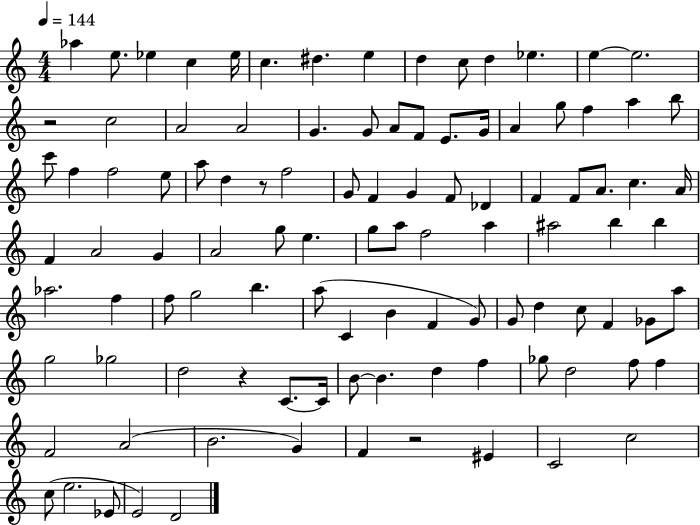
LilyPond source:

{
  \clef treble
  \numericTimeSignature
  \time 4/4
  \key c \major
  \tempo 4 = 144
  aes''4 e''8. ees''4 c''4 ees''16 | c''4. dis''4. e''4 | d''4 c''8 d''4 ees''4. | e''4~ e''2. | \break r2 c''2 | a'2 a'2 | g'4. g'8 a'8 f'8 e'8. g'16 | a'4 g''8 f''4 a''4 b''8 | \break c'''8 f''4 f''2 e''8 | a''8 d''4 r8 f''2 | g'8 f'4 g'4 f'8 des'4 | f'4 f'8 a'8. c''4. a'16 | \break f'4 a'2 g'4 | a'2 g''8 e''4. | g''8 a''8 f''2 a''4 | ais''2 b''4 b''4 | \break aes''2. f''4 | f''8 g''2 b''4. | a''8( c'4 b'4 f'4 g'8) | g'8 d''4 c''8 f'4 ges'8 a''8 | \break g''2 ges''2 | d''2 r4 c'8.~ c'16 | b'8~ b'4. d''4 f''4 | ges''8 d''2 f''8 f''4 | \break f'2 a'2( | b'2. g'4) | f'4 r2 eis'4 | c'2 c''2 | \break c''8( e''2. ees'8 | e'2) d'2 | \bar "|."
}